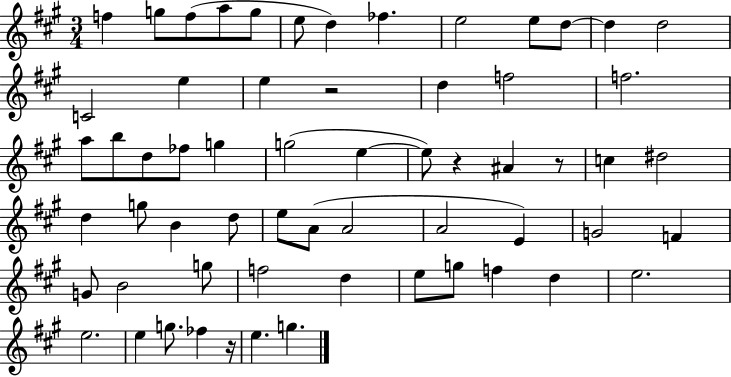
X:1
T:
M:3/4
L:1/8
K:A
=f2 =g (=f a =g | e d2) _f3 | e4 e d- | d2 d4 |
=C4 e2 | e2 z4 | d2 =f4 | =f6 |
a b d _f =g2 | (=g4 e2- | e) z2 ^A2 z | =c2 ^d4 |
d2 =g B2 d | e (A A4 | A4 E2) | =G4 =F2 |
=G B4 =g | =f4 d2 | e =g =f2 d2 | e6 |
e6 | e2 =g3/2 _f2 z/2 | e3 =g3 |]